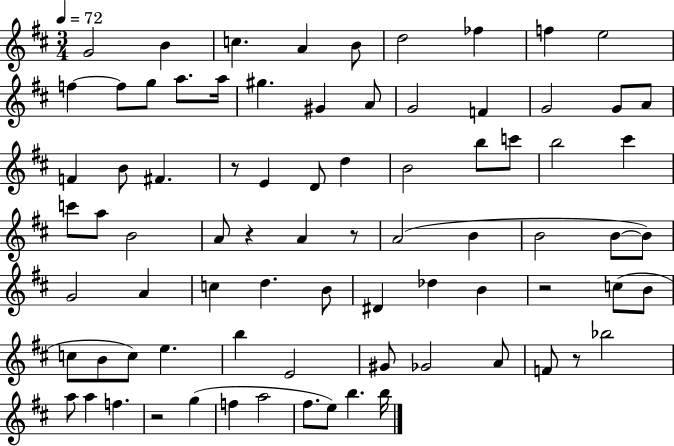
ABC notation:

X:1
T:
M:3/4
L:1/8
Q:1/4=72
K:D
G4 B2 | =c3 A2 B | d4 _f2 | =f2 e4 |
=f2- =f g a3/2 a/2 | ^g3 ^G2 A | G4 =F2 | G4 G A |
=F2 B ^F3 | z E2 D d2 | B4 b =c' | b4 c'2 |
=c' a B4 | A z2 A2 z | (A4 B2 | B4 B- B) |
G4 A2 | =c2 d3 B | ^D2 _d2 B2 | z4 (=c B |
=c B =c) e3 | b2 E4 | ^G _G4 A | =F z _b4 |
a a2 =f3 | z4 (g2 | =f2 a4 | f3/2 e) b3 b/2 |]